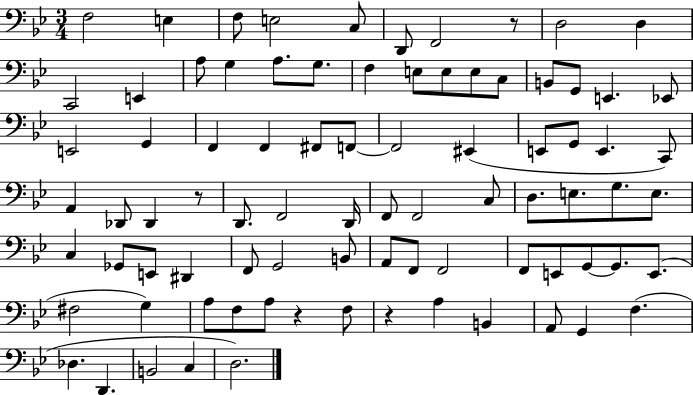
{
  \clef bass
  \numericTimeSignature
  \time 3/4
  \key bes \major
  f2 e4 | f8 e2 c8 | d,8 f,2 r8 | d2 d4 | \break c,2 e,4 | a8 g4 a8. g8. | f4 e8 e8 e8 c8 | b,8 g,8 e,4. ees,8 | \break e,2 g,4 | f,4 f,4 fis,8 f,8~ | f,2 eis,4( | e,8 g,8 e,4. c,8) | \break a,4 des,8 des,4 r8 | d,8. f,2 d,16 | f,8 f,2 c8 | d8. e8. g8. e8. | \break c4 ges,8 e,8 dis,4 | f,8 g,2 b,8 | a,8 f,8 f,2 | f,8 e,8 g,8~ g,8. e,8.( | \break fis2 g4) | a8 f8 a8 r4 f8 | r4 a4 b,4 | a,8 g,4 f4.( | \break des4. d,4. | b,2 c4 | d2.) | \bar "|."
}